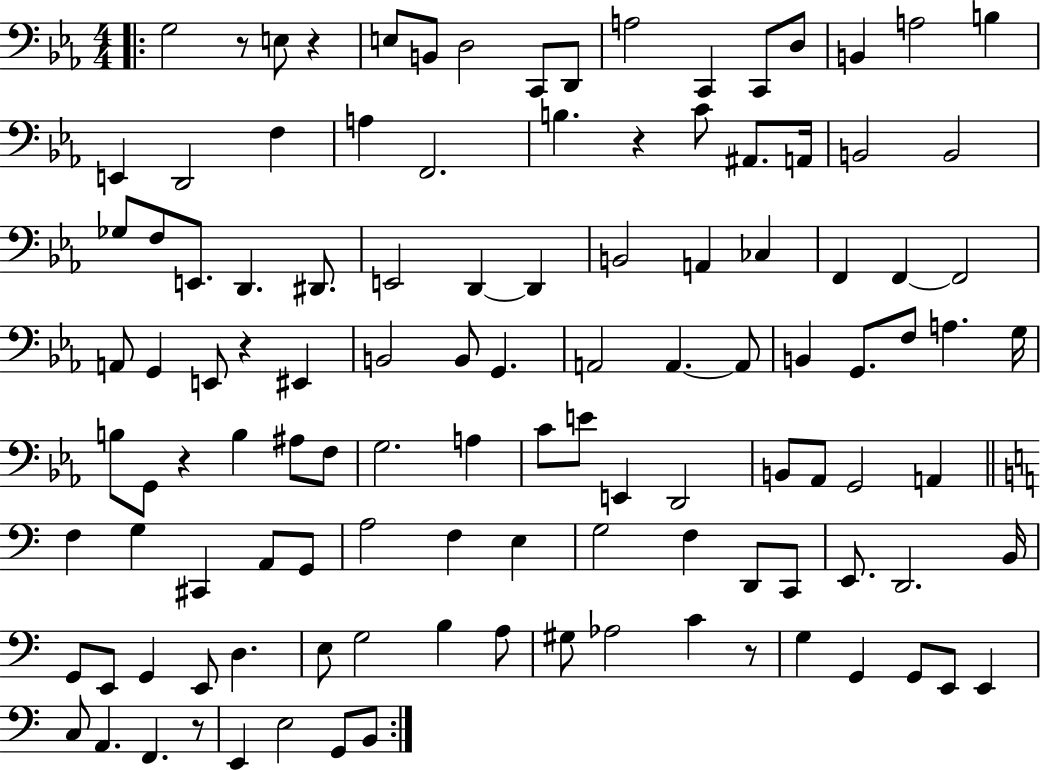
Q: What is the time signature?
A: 4/4